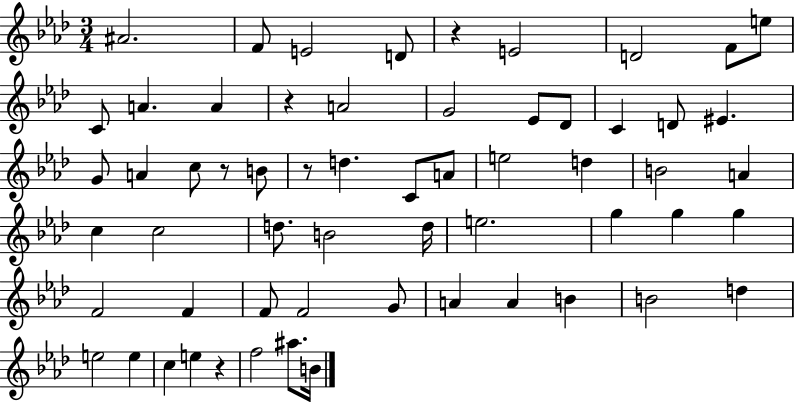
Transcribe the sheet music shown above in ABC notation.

X:1
T:
M:3/4
L:1/8
K:Ab
^A6 | F =E4 =D | z2 =E4 | =D4 F =e |
C =A3 =A2 | z2 =A4 | G4 E D | C2 =D ^E3 |
G =A2 c z =B | z =d3 C =A | =e4 =d2 | =B4 =A2 |
c2 c4 | =d3/2 =B4 =d/2 | =e6 | g2 g2 g2 |
F4 F2 | F F4 G | =A2 =A2 =B2 | =B4 =d2 |
=e4 =e2 | c2 =e2 z2 | f4 ^a3/2 =B/2 |]